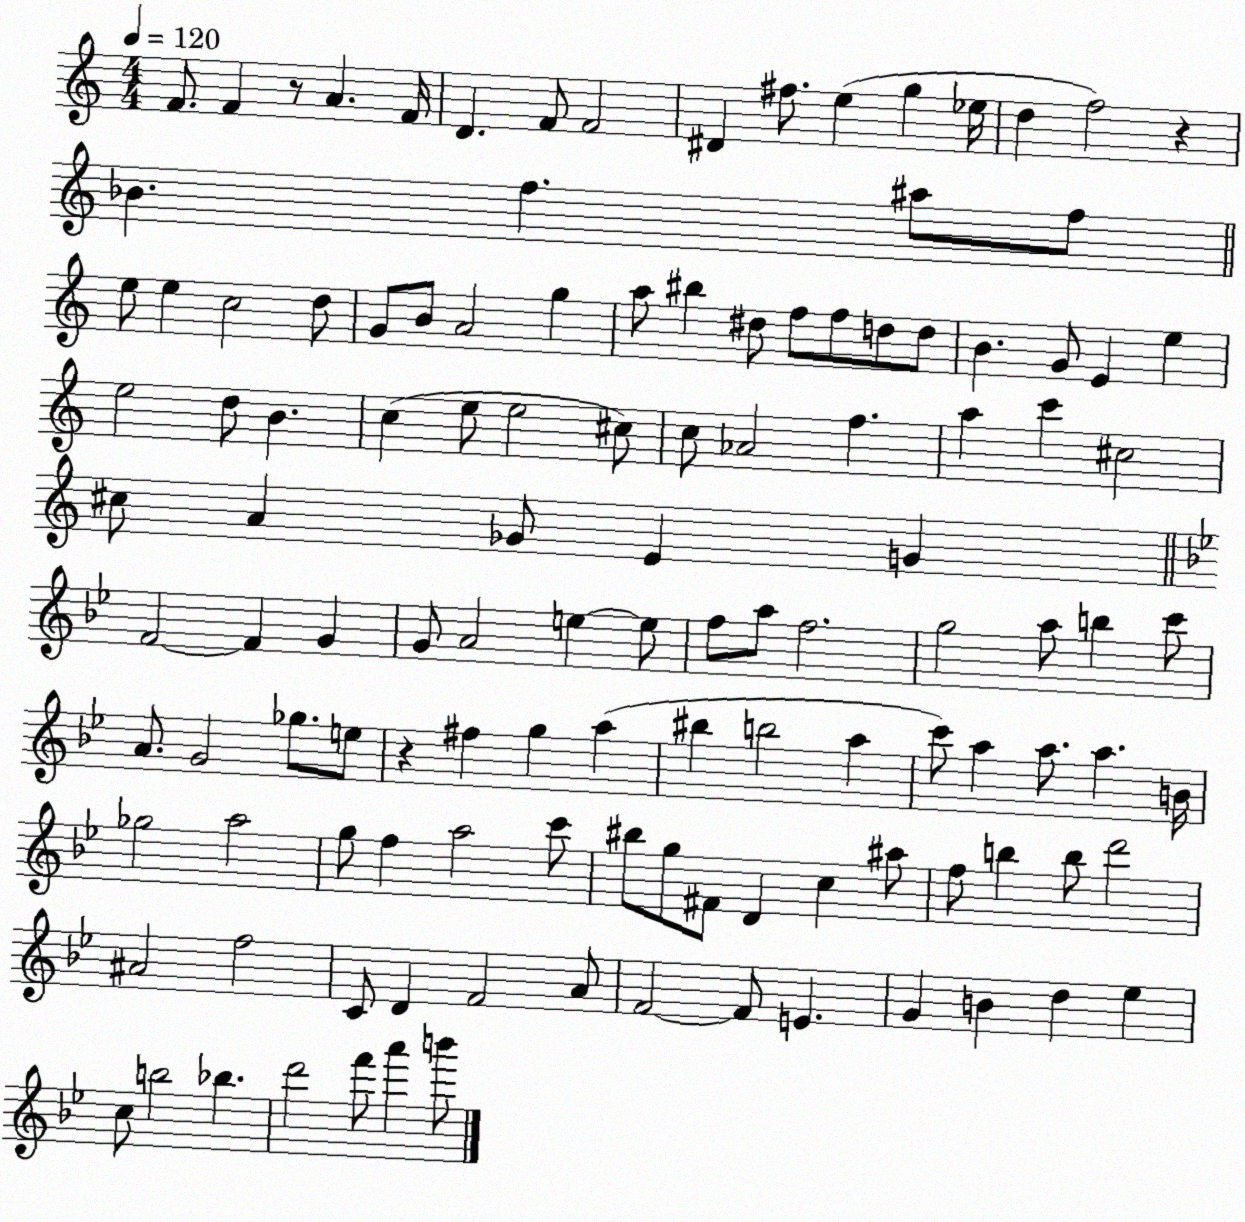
X:1
T:
M:4/4
L:1/8
Q:1/4=120
K:C
F3/2 F2 z A3 F/2 | D3 F F4 | ^D2 ^f3/2 (e2 g2 _e/2 | d2 f4) z2 |
_B3 f3 ^a f ||
K:C
e e2 c4 d | G B A4 g2 | a ^b2 ^d f f =d =d | B3 G E2 e2 |
e4 d B3 | (c2 e e4 ^c) | c _A4 f3 | a2 c'2 ^c4 |
^c A2 _G E2 =G2 ||
K:Bb
F4- F2 G2 | G A4 =e2- =e | f a f6 | g4 a =b2 c' |
A3/2 G4 _g3/2 =e | z2 ^f2 g2 (a2 | ^b2 =b4 a2 | c') a2 a3/2 a3 =B/2 |
_g4 a4 | g f2 a4 c' | ^b g ^F D2 c2 ^a | f =b2 =b d'4 |
^A4 f4 | C D2 F4 A | F4- F =E3 | G2 =B2 d2 e2 |
c =b4 _b3 | d'4 f' a'2 =b' |]